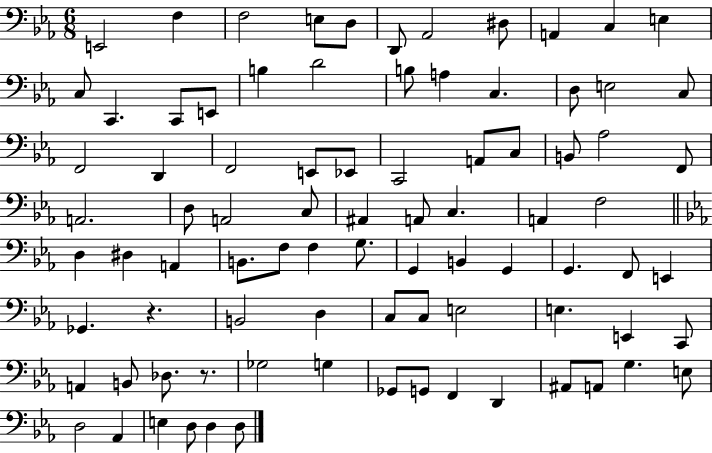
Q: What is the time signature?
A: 6/8